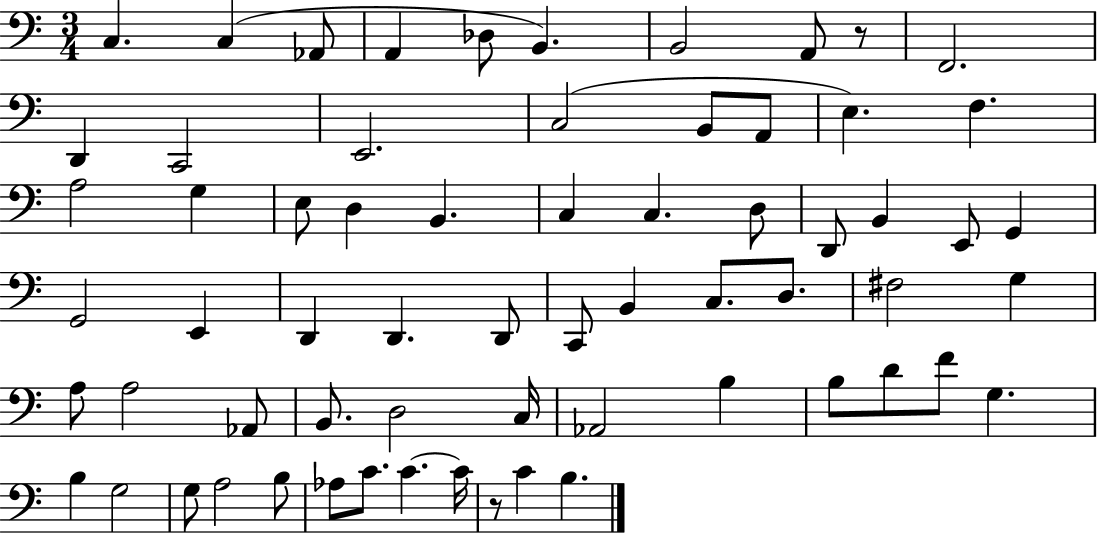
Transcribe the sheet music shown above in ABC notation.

X:1
T:
M:3/4
L:1/8
K:C clef=bass
C,3 (C,2 _A,, | A,,2 _D, B,,3) | B,,4 A,, z | F,,6 |
D,,2 C,,4 | E,,6 | (C,4 B,, A,, | E,3) F,3 |
A,4 G,2 | E, D,2 B,,3 | C,2 C,3 D, | D,, B,,2 E,, G,,2 |
G,,4 E,,2 | D,,2 D,,3 D,, | C,, B,,2 C,3/2 D,3/2 | ^F,4 G,2 |
A, A,4 _A,, | B,,3/2 D,4 C,/2 | _A,,4 B,2 | B, D F G,3 |
B,2 G,4 | G, A,4 B, | _A, C3/2 C3- C/2 | z C2 B,3 |]